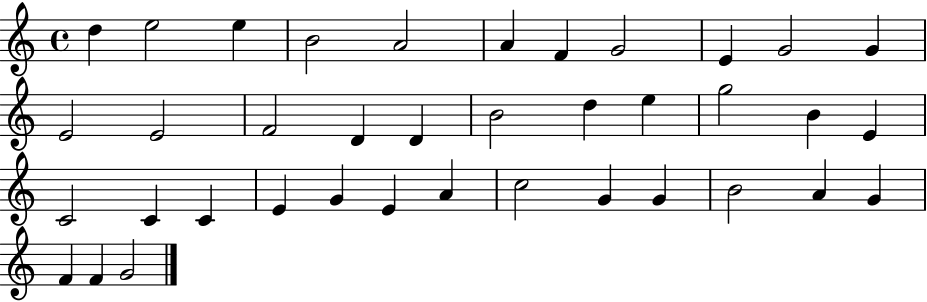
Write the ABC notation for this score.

X:1
T:
M:C
L:1/8
K:C
d2 e4 e2 | B4 A4 | A2 F2 G4 | E2 G4 G2 |
E4 E4 | F4 D2 D2 | B4 d2 e2 | g4 B2 E2 |
C4 C2 C2 | E2 G2 E2 A2 | c4 G2 G2 | B4 A2 G2 |
F2 F2 G4 |]